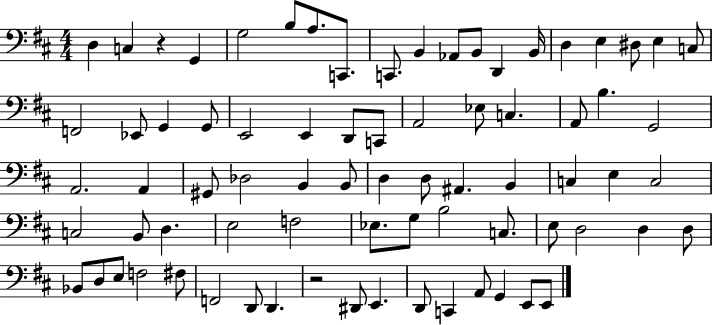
D3/q C3/q R/q G2/q G3/h B3/e A3/e. C2/e. C2/e. B2/q Ab2/e B2/e D2/q B2/s D3/q E3/q D#3/e E3/q C3/e F2/h Eb2/e G2/q G2/e E2/h E2/q D2/e C2/e A2/h Eb3/e C3/q. A2/e B3/q. G2/h A2/h. A2/q G#2/e Db3/h B2/q B2/e D3/q D3/e A#2/q. B2/q C3/q E3/q C3/h C3/h B2/e D3/q. E3/h F3/h Eb3/e. G3/e B3/h C3/e. E3/e D3/h D3/q D3/e Bb2/e D3/e E3/e F3/h F#3/e F2/h D2/e D2/q. R/h D#2/e E2/q. D2/e C2/q A2/e G2/q E2/e E2/e